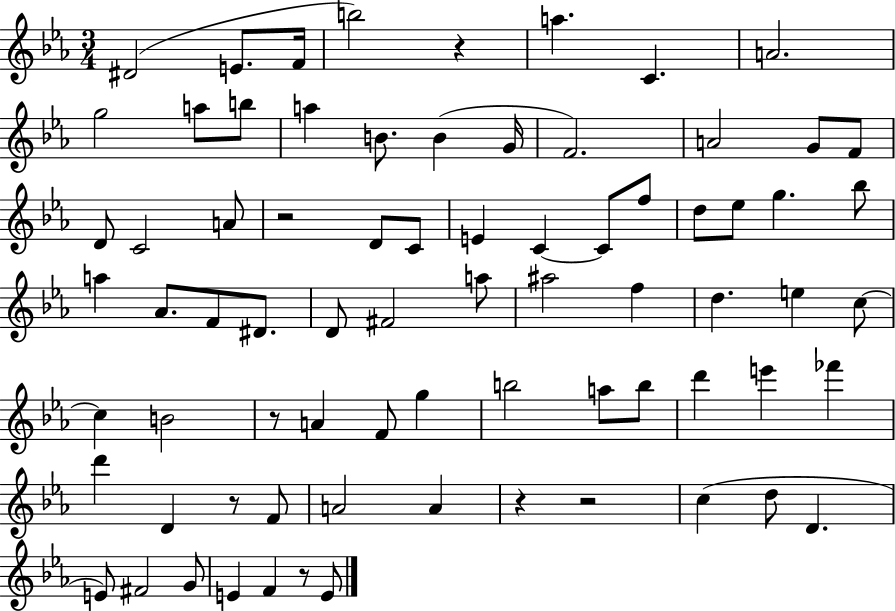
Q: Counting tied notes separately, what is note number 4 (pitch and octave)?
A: B5